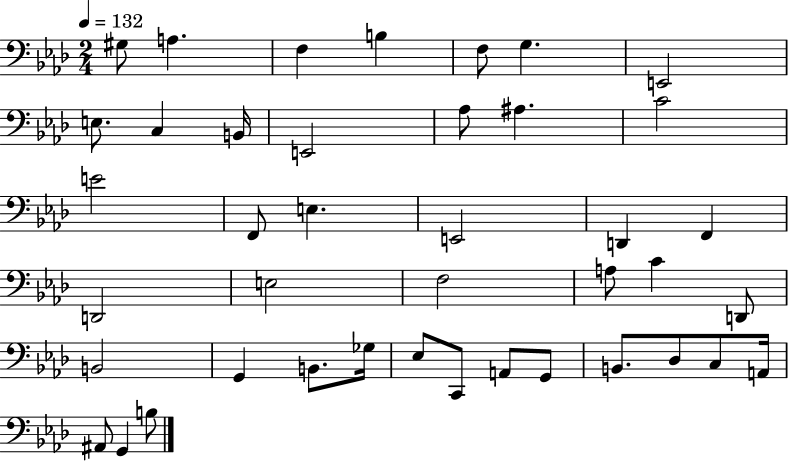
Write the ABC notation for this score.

X:1
T:
M:2/4
L:1/8
Q:1/4=132
K:Ab clef=bass
^G, =A,3 | F,2 =B,2 | F, G,3 | =E,,4 |
=E,3/2 C,2 =B,,/2 | =E,,4 | A, ^A,3 | C4 |
=E4 | F,, =E,3 | =E,,4 | =D,,2 F,,2 |
=D,,4 | =E,4 | F,4 | =A, C2 =D,, |
=B,,4 | G,,2 =B,,3/2 _G,/2 | E, C,, =A,, G,, | =B,,3/2 D, C, =A,,/2 |
^A,, G,,2 =B, |]